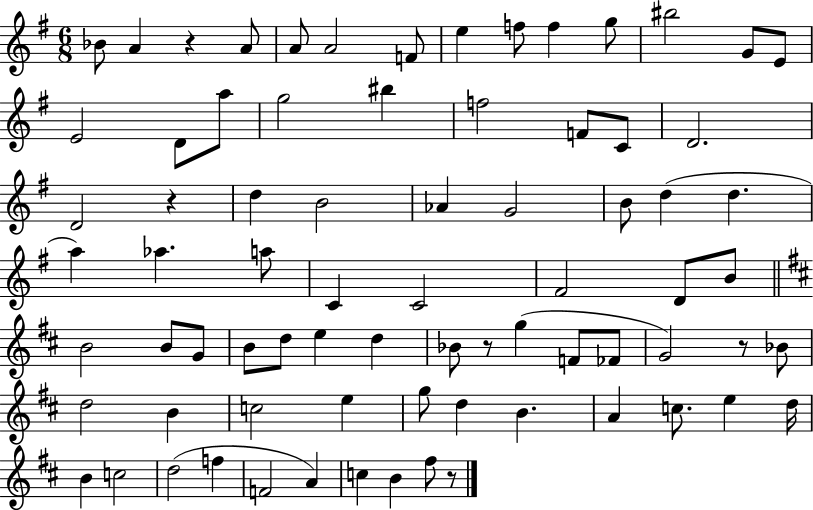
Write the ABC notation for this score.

X:1
T:
M:6/8
L:1/8
K:G
_B A2 z2 A | A A4 =F | e2 =f =f2 g | ^b4 G E |
E4 D a | g4 ^b2 | =f4 =F C | D6 |
D4 z2 | d2 B4 | _A2 G4 | B (d2 d3 |
a2) _a3 =a | C2 C4 | F4 D B ||
K:D
B4 B G | B d e2 d2 | _B z (g2 =F _F | G4) z _B |
d4 B2 | =c4 e2 | g d2 B3 | A2 =c3/2 e2 d/2 |
B2 =c4 | (d4 =f2 | =F4 A2) | =c2 B2 f z |]